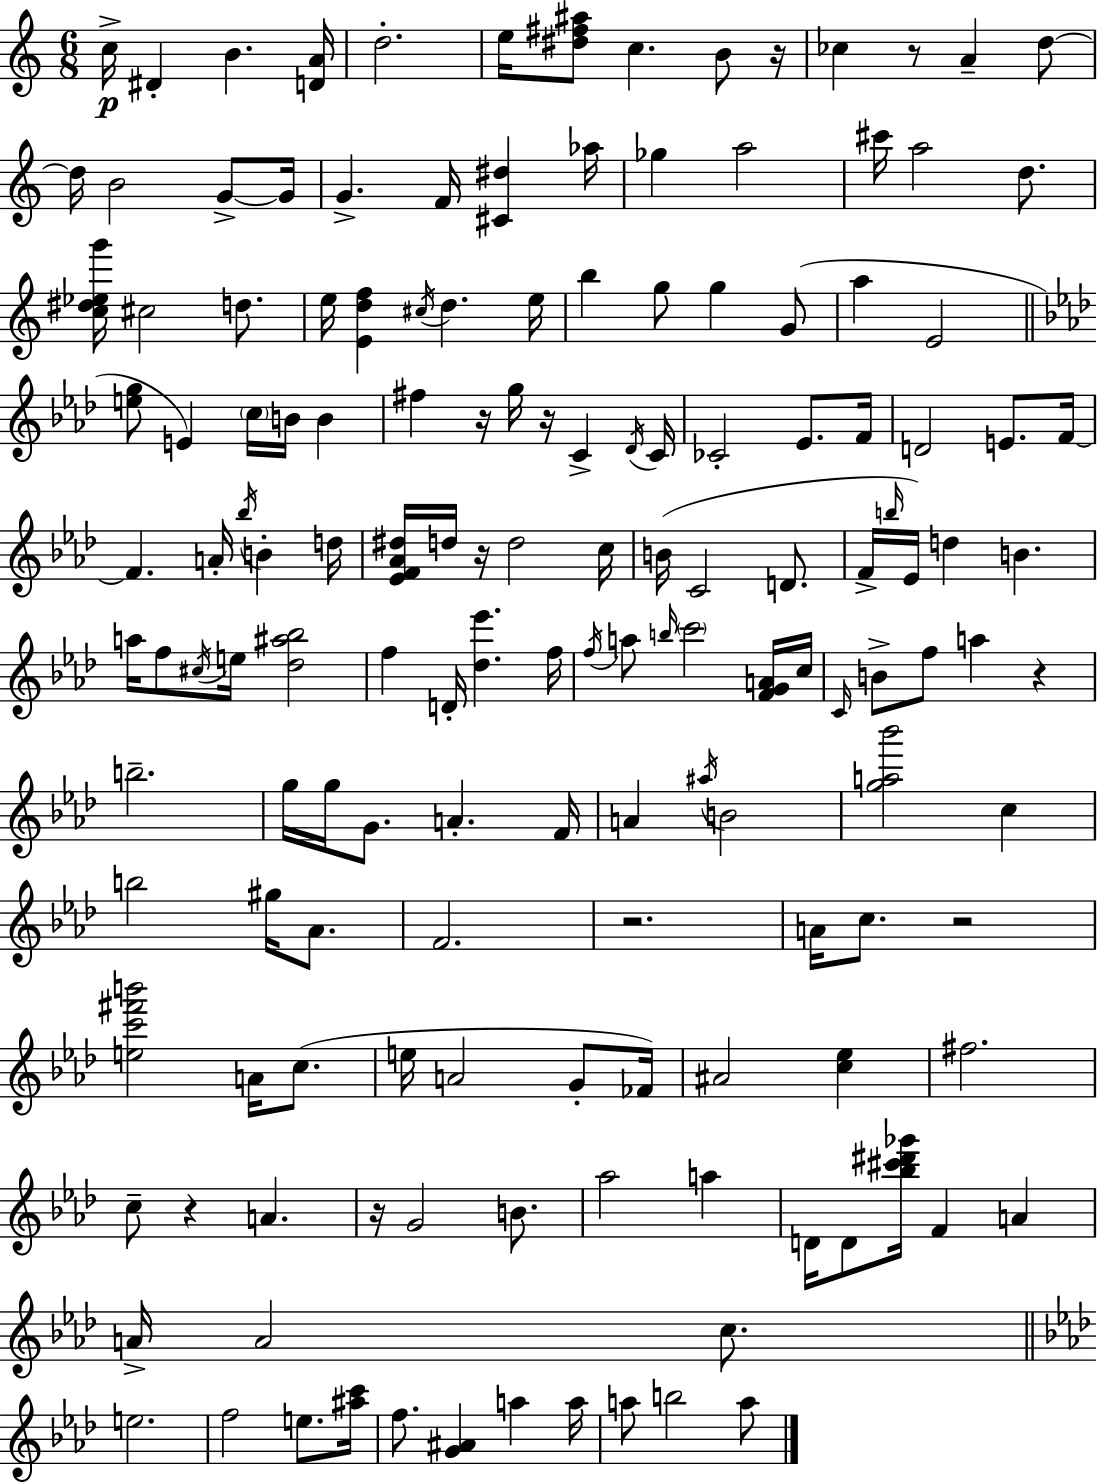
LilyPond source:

{
  \clef treble
  \numericTimeSignature
  \time 6/8
  \key c \major
  c''16->\p dis'4-. b'4. <d' a'>16 | d''2.-. | e''16 <dis'' fis'' ais''>8 c''4. b'8 r16 | ces''4 r8 a'4-- d''8~ | \break d''16 b'2 g'8->~ g'16 | g'4.-> f'16 <cis' dis''>4 aes''16 | ges''4 a''2 | cis'''16 a''2 d''8. | \break <c'' dis'' ees'' g'''>16 cis''2 d''8. | e''16 <e' d'' f''>4 \acciaccatura { cis''16 } d''4. e''16 | b''4 g''8 g''4 g'8( | a''4 e'2 | \break \bar "||" \break \key f \minor <e'' g''>8 e'4) \parenthesize c''16 b'16 b'4 | fis''4 r16 g''16 r16 c'4-> \acciaccatura { des'16 } c'16 | ces'2-. ees'8. f'16 | d'2 e'8. f'16~ | \break f'4. a'16-. \acciaccatura { bes''16 } b'4-. d''16 | <ees' f' aes' dis''>16 d''16 r16 d''2 c''16 | b'16( c'2 d'8. | f'16-> \grace { b''16 } ees'16) d''4 b'4. | \break a''16 f''8 \acciaccatura { cis''16 } e''16 <des'' ais'' bes''>2 | f''4 d'16-. <des'' ees'''>4. f''16 | \acciaccatura { f''16 } a''8 \grace { b''16 } \parenthesize c'''2 <f' g' a'>16 c''16 | \grace { c'16 } b'8-> f''8 a''4 r4 | \break b''2.-- | g''16 g''16 g'8. a'4.-. f'16 | a'4 \acciaccatura { ais''16 } b'2 | <g'' a'' bes'''>2 c''4 | \break b''2 gis''16 aes'8. | f'2. | r2. | a'16 c''8. r2 | \break <e'' c''' fis''' b'''>2 a'16 c''8.( | e''16 a'2 g'8-. fes'16) | ais'2 <c'' ees''>4 | fis''2. | \break c''8-- r4 a'4. | r16 g'2 b'8. | aes''2 a''4 | d'16 d'8 <bes'' cis''' dis''' ges'''>16 f'4 a'4 | \break a'16-> a'2 c''8. | \bar "||" \break \key aes \major e''2. | f''2 e''8. <ais'' c'''>16 | f''8. <g' ais'>4 a''4 a''16 | a''8 b''2 a''8 | \break \bar "|."
}